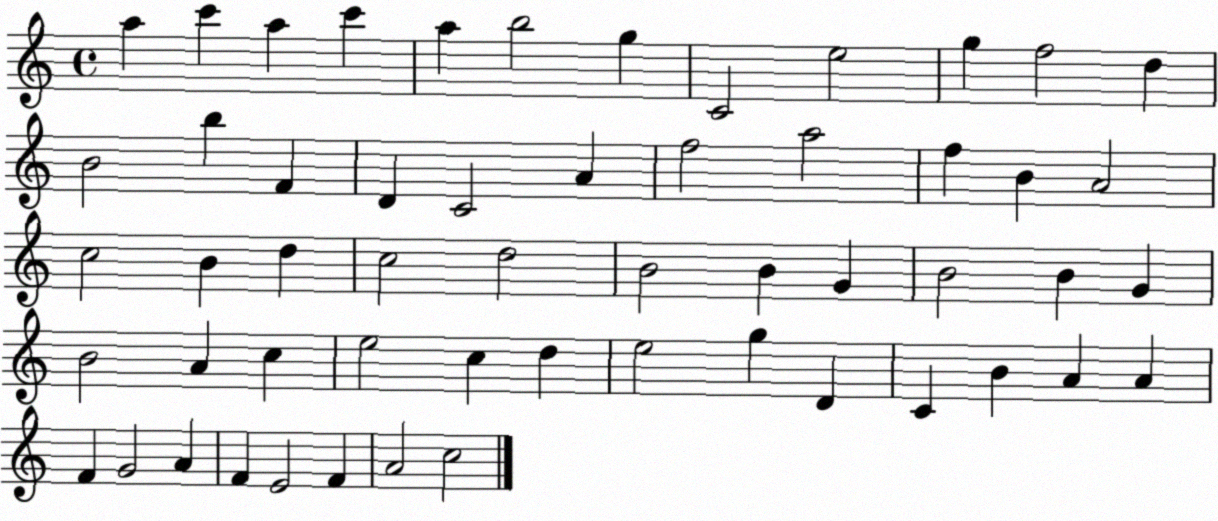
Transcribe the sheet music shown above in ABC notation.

X:1
T:
M:C
L:1/8
K:C
a2 c'2 a2 c'2 | a2 b4 g2 | C4 e4 | g2 f4 d2 |
B4 b2 F2 | D2 C4 A2 | f4 a4 | f2 B2 A4 |
c4 B2 d2 | c4 d4 | B4 B2 G2 | B4 B2 G2 |
B4 A2 c2 | e4 c2 d2 | e4 g2 D2 | C2 B2 A2 A2 |
F2 G4 A2 | F2 E4 F2 | A4 c4 |]